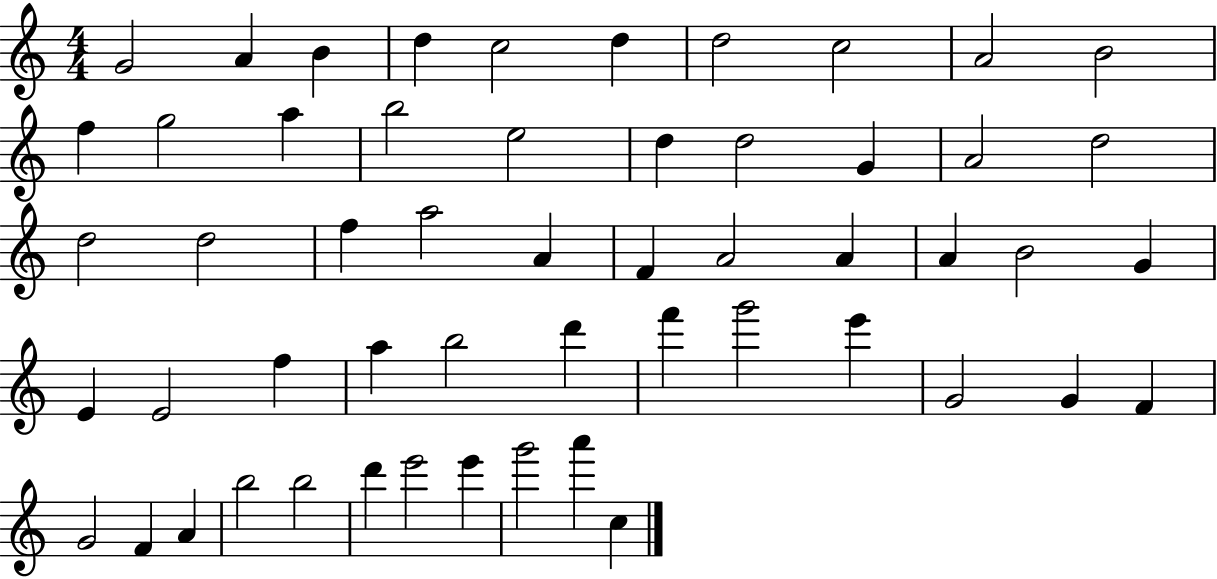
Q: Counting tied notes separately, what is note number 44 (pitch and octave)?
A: G4